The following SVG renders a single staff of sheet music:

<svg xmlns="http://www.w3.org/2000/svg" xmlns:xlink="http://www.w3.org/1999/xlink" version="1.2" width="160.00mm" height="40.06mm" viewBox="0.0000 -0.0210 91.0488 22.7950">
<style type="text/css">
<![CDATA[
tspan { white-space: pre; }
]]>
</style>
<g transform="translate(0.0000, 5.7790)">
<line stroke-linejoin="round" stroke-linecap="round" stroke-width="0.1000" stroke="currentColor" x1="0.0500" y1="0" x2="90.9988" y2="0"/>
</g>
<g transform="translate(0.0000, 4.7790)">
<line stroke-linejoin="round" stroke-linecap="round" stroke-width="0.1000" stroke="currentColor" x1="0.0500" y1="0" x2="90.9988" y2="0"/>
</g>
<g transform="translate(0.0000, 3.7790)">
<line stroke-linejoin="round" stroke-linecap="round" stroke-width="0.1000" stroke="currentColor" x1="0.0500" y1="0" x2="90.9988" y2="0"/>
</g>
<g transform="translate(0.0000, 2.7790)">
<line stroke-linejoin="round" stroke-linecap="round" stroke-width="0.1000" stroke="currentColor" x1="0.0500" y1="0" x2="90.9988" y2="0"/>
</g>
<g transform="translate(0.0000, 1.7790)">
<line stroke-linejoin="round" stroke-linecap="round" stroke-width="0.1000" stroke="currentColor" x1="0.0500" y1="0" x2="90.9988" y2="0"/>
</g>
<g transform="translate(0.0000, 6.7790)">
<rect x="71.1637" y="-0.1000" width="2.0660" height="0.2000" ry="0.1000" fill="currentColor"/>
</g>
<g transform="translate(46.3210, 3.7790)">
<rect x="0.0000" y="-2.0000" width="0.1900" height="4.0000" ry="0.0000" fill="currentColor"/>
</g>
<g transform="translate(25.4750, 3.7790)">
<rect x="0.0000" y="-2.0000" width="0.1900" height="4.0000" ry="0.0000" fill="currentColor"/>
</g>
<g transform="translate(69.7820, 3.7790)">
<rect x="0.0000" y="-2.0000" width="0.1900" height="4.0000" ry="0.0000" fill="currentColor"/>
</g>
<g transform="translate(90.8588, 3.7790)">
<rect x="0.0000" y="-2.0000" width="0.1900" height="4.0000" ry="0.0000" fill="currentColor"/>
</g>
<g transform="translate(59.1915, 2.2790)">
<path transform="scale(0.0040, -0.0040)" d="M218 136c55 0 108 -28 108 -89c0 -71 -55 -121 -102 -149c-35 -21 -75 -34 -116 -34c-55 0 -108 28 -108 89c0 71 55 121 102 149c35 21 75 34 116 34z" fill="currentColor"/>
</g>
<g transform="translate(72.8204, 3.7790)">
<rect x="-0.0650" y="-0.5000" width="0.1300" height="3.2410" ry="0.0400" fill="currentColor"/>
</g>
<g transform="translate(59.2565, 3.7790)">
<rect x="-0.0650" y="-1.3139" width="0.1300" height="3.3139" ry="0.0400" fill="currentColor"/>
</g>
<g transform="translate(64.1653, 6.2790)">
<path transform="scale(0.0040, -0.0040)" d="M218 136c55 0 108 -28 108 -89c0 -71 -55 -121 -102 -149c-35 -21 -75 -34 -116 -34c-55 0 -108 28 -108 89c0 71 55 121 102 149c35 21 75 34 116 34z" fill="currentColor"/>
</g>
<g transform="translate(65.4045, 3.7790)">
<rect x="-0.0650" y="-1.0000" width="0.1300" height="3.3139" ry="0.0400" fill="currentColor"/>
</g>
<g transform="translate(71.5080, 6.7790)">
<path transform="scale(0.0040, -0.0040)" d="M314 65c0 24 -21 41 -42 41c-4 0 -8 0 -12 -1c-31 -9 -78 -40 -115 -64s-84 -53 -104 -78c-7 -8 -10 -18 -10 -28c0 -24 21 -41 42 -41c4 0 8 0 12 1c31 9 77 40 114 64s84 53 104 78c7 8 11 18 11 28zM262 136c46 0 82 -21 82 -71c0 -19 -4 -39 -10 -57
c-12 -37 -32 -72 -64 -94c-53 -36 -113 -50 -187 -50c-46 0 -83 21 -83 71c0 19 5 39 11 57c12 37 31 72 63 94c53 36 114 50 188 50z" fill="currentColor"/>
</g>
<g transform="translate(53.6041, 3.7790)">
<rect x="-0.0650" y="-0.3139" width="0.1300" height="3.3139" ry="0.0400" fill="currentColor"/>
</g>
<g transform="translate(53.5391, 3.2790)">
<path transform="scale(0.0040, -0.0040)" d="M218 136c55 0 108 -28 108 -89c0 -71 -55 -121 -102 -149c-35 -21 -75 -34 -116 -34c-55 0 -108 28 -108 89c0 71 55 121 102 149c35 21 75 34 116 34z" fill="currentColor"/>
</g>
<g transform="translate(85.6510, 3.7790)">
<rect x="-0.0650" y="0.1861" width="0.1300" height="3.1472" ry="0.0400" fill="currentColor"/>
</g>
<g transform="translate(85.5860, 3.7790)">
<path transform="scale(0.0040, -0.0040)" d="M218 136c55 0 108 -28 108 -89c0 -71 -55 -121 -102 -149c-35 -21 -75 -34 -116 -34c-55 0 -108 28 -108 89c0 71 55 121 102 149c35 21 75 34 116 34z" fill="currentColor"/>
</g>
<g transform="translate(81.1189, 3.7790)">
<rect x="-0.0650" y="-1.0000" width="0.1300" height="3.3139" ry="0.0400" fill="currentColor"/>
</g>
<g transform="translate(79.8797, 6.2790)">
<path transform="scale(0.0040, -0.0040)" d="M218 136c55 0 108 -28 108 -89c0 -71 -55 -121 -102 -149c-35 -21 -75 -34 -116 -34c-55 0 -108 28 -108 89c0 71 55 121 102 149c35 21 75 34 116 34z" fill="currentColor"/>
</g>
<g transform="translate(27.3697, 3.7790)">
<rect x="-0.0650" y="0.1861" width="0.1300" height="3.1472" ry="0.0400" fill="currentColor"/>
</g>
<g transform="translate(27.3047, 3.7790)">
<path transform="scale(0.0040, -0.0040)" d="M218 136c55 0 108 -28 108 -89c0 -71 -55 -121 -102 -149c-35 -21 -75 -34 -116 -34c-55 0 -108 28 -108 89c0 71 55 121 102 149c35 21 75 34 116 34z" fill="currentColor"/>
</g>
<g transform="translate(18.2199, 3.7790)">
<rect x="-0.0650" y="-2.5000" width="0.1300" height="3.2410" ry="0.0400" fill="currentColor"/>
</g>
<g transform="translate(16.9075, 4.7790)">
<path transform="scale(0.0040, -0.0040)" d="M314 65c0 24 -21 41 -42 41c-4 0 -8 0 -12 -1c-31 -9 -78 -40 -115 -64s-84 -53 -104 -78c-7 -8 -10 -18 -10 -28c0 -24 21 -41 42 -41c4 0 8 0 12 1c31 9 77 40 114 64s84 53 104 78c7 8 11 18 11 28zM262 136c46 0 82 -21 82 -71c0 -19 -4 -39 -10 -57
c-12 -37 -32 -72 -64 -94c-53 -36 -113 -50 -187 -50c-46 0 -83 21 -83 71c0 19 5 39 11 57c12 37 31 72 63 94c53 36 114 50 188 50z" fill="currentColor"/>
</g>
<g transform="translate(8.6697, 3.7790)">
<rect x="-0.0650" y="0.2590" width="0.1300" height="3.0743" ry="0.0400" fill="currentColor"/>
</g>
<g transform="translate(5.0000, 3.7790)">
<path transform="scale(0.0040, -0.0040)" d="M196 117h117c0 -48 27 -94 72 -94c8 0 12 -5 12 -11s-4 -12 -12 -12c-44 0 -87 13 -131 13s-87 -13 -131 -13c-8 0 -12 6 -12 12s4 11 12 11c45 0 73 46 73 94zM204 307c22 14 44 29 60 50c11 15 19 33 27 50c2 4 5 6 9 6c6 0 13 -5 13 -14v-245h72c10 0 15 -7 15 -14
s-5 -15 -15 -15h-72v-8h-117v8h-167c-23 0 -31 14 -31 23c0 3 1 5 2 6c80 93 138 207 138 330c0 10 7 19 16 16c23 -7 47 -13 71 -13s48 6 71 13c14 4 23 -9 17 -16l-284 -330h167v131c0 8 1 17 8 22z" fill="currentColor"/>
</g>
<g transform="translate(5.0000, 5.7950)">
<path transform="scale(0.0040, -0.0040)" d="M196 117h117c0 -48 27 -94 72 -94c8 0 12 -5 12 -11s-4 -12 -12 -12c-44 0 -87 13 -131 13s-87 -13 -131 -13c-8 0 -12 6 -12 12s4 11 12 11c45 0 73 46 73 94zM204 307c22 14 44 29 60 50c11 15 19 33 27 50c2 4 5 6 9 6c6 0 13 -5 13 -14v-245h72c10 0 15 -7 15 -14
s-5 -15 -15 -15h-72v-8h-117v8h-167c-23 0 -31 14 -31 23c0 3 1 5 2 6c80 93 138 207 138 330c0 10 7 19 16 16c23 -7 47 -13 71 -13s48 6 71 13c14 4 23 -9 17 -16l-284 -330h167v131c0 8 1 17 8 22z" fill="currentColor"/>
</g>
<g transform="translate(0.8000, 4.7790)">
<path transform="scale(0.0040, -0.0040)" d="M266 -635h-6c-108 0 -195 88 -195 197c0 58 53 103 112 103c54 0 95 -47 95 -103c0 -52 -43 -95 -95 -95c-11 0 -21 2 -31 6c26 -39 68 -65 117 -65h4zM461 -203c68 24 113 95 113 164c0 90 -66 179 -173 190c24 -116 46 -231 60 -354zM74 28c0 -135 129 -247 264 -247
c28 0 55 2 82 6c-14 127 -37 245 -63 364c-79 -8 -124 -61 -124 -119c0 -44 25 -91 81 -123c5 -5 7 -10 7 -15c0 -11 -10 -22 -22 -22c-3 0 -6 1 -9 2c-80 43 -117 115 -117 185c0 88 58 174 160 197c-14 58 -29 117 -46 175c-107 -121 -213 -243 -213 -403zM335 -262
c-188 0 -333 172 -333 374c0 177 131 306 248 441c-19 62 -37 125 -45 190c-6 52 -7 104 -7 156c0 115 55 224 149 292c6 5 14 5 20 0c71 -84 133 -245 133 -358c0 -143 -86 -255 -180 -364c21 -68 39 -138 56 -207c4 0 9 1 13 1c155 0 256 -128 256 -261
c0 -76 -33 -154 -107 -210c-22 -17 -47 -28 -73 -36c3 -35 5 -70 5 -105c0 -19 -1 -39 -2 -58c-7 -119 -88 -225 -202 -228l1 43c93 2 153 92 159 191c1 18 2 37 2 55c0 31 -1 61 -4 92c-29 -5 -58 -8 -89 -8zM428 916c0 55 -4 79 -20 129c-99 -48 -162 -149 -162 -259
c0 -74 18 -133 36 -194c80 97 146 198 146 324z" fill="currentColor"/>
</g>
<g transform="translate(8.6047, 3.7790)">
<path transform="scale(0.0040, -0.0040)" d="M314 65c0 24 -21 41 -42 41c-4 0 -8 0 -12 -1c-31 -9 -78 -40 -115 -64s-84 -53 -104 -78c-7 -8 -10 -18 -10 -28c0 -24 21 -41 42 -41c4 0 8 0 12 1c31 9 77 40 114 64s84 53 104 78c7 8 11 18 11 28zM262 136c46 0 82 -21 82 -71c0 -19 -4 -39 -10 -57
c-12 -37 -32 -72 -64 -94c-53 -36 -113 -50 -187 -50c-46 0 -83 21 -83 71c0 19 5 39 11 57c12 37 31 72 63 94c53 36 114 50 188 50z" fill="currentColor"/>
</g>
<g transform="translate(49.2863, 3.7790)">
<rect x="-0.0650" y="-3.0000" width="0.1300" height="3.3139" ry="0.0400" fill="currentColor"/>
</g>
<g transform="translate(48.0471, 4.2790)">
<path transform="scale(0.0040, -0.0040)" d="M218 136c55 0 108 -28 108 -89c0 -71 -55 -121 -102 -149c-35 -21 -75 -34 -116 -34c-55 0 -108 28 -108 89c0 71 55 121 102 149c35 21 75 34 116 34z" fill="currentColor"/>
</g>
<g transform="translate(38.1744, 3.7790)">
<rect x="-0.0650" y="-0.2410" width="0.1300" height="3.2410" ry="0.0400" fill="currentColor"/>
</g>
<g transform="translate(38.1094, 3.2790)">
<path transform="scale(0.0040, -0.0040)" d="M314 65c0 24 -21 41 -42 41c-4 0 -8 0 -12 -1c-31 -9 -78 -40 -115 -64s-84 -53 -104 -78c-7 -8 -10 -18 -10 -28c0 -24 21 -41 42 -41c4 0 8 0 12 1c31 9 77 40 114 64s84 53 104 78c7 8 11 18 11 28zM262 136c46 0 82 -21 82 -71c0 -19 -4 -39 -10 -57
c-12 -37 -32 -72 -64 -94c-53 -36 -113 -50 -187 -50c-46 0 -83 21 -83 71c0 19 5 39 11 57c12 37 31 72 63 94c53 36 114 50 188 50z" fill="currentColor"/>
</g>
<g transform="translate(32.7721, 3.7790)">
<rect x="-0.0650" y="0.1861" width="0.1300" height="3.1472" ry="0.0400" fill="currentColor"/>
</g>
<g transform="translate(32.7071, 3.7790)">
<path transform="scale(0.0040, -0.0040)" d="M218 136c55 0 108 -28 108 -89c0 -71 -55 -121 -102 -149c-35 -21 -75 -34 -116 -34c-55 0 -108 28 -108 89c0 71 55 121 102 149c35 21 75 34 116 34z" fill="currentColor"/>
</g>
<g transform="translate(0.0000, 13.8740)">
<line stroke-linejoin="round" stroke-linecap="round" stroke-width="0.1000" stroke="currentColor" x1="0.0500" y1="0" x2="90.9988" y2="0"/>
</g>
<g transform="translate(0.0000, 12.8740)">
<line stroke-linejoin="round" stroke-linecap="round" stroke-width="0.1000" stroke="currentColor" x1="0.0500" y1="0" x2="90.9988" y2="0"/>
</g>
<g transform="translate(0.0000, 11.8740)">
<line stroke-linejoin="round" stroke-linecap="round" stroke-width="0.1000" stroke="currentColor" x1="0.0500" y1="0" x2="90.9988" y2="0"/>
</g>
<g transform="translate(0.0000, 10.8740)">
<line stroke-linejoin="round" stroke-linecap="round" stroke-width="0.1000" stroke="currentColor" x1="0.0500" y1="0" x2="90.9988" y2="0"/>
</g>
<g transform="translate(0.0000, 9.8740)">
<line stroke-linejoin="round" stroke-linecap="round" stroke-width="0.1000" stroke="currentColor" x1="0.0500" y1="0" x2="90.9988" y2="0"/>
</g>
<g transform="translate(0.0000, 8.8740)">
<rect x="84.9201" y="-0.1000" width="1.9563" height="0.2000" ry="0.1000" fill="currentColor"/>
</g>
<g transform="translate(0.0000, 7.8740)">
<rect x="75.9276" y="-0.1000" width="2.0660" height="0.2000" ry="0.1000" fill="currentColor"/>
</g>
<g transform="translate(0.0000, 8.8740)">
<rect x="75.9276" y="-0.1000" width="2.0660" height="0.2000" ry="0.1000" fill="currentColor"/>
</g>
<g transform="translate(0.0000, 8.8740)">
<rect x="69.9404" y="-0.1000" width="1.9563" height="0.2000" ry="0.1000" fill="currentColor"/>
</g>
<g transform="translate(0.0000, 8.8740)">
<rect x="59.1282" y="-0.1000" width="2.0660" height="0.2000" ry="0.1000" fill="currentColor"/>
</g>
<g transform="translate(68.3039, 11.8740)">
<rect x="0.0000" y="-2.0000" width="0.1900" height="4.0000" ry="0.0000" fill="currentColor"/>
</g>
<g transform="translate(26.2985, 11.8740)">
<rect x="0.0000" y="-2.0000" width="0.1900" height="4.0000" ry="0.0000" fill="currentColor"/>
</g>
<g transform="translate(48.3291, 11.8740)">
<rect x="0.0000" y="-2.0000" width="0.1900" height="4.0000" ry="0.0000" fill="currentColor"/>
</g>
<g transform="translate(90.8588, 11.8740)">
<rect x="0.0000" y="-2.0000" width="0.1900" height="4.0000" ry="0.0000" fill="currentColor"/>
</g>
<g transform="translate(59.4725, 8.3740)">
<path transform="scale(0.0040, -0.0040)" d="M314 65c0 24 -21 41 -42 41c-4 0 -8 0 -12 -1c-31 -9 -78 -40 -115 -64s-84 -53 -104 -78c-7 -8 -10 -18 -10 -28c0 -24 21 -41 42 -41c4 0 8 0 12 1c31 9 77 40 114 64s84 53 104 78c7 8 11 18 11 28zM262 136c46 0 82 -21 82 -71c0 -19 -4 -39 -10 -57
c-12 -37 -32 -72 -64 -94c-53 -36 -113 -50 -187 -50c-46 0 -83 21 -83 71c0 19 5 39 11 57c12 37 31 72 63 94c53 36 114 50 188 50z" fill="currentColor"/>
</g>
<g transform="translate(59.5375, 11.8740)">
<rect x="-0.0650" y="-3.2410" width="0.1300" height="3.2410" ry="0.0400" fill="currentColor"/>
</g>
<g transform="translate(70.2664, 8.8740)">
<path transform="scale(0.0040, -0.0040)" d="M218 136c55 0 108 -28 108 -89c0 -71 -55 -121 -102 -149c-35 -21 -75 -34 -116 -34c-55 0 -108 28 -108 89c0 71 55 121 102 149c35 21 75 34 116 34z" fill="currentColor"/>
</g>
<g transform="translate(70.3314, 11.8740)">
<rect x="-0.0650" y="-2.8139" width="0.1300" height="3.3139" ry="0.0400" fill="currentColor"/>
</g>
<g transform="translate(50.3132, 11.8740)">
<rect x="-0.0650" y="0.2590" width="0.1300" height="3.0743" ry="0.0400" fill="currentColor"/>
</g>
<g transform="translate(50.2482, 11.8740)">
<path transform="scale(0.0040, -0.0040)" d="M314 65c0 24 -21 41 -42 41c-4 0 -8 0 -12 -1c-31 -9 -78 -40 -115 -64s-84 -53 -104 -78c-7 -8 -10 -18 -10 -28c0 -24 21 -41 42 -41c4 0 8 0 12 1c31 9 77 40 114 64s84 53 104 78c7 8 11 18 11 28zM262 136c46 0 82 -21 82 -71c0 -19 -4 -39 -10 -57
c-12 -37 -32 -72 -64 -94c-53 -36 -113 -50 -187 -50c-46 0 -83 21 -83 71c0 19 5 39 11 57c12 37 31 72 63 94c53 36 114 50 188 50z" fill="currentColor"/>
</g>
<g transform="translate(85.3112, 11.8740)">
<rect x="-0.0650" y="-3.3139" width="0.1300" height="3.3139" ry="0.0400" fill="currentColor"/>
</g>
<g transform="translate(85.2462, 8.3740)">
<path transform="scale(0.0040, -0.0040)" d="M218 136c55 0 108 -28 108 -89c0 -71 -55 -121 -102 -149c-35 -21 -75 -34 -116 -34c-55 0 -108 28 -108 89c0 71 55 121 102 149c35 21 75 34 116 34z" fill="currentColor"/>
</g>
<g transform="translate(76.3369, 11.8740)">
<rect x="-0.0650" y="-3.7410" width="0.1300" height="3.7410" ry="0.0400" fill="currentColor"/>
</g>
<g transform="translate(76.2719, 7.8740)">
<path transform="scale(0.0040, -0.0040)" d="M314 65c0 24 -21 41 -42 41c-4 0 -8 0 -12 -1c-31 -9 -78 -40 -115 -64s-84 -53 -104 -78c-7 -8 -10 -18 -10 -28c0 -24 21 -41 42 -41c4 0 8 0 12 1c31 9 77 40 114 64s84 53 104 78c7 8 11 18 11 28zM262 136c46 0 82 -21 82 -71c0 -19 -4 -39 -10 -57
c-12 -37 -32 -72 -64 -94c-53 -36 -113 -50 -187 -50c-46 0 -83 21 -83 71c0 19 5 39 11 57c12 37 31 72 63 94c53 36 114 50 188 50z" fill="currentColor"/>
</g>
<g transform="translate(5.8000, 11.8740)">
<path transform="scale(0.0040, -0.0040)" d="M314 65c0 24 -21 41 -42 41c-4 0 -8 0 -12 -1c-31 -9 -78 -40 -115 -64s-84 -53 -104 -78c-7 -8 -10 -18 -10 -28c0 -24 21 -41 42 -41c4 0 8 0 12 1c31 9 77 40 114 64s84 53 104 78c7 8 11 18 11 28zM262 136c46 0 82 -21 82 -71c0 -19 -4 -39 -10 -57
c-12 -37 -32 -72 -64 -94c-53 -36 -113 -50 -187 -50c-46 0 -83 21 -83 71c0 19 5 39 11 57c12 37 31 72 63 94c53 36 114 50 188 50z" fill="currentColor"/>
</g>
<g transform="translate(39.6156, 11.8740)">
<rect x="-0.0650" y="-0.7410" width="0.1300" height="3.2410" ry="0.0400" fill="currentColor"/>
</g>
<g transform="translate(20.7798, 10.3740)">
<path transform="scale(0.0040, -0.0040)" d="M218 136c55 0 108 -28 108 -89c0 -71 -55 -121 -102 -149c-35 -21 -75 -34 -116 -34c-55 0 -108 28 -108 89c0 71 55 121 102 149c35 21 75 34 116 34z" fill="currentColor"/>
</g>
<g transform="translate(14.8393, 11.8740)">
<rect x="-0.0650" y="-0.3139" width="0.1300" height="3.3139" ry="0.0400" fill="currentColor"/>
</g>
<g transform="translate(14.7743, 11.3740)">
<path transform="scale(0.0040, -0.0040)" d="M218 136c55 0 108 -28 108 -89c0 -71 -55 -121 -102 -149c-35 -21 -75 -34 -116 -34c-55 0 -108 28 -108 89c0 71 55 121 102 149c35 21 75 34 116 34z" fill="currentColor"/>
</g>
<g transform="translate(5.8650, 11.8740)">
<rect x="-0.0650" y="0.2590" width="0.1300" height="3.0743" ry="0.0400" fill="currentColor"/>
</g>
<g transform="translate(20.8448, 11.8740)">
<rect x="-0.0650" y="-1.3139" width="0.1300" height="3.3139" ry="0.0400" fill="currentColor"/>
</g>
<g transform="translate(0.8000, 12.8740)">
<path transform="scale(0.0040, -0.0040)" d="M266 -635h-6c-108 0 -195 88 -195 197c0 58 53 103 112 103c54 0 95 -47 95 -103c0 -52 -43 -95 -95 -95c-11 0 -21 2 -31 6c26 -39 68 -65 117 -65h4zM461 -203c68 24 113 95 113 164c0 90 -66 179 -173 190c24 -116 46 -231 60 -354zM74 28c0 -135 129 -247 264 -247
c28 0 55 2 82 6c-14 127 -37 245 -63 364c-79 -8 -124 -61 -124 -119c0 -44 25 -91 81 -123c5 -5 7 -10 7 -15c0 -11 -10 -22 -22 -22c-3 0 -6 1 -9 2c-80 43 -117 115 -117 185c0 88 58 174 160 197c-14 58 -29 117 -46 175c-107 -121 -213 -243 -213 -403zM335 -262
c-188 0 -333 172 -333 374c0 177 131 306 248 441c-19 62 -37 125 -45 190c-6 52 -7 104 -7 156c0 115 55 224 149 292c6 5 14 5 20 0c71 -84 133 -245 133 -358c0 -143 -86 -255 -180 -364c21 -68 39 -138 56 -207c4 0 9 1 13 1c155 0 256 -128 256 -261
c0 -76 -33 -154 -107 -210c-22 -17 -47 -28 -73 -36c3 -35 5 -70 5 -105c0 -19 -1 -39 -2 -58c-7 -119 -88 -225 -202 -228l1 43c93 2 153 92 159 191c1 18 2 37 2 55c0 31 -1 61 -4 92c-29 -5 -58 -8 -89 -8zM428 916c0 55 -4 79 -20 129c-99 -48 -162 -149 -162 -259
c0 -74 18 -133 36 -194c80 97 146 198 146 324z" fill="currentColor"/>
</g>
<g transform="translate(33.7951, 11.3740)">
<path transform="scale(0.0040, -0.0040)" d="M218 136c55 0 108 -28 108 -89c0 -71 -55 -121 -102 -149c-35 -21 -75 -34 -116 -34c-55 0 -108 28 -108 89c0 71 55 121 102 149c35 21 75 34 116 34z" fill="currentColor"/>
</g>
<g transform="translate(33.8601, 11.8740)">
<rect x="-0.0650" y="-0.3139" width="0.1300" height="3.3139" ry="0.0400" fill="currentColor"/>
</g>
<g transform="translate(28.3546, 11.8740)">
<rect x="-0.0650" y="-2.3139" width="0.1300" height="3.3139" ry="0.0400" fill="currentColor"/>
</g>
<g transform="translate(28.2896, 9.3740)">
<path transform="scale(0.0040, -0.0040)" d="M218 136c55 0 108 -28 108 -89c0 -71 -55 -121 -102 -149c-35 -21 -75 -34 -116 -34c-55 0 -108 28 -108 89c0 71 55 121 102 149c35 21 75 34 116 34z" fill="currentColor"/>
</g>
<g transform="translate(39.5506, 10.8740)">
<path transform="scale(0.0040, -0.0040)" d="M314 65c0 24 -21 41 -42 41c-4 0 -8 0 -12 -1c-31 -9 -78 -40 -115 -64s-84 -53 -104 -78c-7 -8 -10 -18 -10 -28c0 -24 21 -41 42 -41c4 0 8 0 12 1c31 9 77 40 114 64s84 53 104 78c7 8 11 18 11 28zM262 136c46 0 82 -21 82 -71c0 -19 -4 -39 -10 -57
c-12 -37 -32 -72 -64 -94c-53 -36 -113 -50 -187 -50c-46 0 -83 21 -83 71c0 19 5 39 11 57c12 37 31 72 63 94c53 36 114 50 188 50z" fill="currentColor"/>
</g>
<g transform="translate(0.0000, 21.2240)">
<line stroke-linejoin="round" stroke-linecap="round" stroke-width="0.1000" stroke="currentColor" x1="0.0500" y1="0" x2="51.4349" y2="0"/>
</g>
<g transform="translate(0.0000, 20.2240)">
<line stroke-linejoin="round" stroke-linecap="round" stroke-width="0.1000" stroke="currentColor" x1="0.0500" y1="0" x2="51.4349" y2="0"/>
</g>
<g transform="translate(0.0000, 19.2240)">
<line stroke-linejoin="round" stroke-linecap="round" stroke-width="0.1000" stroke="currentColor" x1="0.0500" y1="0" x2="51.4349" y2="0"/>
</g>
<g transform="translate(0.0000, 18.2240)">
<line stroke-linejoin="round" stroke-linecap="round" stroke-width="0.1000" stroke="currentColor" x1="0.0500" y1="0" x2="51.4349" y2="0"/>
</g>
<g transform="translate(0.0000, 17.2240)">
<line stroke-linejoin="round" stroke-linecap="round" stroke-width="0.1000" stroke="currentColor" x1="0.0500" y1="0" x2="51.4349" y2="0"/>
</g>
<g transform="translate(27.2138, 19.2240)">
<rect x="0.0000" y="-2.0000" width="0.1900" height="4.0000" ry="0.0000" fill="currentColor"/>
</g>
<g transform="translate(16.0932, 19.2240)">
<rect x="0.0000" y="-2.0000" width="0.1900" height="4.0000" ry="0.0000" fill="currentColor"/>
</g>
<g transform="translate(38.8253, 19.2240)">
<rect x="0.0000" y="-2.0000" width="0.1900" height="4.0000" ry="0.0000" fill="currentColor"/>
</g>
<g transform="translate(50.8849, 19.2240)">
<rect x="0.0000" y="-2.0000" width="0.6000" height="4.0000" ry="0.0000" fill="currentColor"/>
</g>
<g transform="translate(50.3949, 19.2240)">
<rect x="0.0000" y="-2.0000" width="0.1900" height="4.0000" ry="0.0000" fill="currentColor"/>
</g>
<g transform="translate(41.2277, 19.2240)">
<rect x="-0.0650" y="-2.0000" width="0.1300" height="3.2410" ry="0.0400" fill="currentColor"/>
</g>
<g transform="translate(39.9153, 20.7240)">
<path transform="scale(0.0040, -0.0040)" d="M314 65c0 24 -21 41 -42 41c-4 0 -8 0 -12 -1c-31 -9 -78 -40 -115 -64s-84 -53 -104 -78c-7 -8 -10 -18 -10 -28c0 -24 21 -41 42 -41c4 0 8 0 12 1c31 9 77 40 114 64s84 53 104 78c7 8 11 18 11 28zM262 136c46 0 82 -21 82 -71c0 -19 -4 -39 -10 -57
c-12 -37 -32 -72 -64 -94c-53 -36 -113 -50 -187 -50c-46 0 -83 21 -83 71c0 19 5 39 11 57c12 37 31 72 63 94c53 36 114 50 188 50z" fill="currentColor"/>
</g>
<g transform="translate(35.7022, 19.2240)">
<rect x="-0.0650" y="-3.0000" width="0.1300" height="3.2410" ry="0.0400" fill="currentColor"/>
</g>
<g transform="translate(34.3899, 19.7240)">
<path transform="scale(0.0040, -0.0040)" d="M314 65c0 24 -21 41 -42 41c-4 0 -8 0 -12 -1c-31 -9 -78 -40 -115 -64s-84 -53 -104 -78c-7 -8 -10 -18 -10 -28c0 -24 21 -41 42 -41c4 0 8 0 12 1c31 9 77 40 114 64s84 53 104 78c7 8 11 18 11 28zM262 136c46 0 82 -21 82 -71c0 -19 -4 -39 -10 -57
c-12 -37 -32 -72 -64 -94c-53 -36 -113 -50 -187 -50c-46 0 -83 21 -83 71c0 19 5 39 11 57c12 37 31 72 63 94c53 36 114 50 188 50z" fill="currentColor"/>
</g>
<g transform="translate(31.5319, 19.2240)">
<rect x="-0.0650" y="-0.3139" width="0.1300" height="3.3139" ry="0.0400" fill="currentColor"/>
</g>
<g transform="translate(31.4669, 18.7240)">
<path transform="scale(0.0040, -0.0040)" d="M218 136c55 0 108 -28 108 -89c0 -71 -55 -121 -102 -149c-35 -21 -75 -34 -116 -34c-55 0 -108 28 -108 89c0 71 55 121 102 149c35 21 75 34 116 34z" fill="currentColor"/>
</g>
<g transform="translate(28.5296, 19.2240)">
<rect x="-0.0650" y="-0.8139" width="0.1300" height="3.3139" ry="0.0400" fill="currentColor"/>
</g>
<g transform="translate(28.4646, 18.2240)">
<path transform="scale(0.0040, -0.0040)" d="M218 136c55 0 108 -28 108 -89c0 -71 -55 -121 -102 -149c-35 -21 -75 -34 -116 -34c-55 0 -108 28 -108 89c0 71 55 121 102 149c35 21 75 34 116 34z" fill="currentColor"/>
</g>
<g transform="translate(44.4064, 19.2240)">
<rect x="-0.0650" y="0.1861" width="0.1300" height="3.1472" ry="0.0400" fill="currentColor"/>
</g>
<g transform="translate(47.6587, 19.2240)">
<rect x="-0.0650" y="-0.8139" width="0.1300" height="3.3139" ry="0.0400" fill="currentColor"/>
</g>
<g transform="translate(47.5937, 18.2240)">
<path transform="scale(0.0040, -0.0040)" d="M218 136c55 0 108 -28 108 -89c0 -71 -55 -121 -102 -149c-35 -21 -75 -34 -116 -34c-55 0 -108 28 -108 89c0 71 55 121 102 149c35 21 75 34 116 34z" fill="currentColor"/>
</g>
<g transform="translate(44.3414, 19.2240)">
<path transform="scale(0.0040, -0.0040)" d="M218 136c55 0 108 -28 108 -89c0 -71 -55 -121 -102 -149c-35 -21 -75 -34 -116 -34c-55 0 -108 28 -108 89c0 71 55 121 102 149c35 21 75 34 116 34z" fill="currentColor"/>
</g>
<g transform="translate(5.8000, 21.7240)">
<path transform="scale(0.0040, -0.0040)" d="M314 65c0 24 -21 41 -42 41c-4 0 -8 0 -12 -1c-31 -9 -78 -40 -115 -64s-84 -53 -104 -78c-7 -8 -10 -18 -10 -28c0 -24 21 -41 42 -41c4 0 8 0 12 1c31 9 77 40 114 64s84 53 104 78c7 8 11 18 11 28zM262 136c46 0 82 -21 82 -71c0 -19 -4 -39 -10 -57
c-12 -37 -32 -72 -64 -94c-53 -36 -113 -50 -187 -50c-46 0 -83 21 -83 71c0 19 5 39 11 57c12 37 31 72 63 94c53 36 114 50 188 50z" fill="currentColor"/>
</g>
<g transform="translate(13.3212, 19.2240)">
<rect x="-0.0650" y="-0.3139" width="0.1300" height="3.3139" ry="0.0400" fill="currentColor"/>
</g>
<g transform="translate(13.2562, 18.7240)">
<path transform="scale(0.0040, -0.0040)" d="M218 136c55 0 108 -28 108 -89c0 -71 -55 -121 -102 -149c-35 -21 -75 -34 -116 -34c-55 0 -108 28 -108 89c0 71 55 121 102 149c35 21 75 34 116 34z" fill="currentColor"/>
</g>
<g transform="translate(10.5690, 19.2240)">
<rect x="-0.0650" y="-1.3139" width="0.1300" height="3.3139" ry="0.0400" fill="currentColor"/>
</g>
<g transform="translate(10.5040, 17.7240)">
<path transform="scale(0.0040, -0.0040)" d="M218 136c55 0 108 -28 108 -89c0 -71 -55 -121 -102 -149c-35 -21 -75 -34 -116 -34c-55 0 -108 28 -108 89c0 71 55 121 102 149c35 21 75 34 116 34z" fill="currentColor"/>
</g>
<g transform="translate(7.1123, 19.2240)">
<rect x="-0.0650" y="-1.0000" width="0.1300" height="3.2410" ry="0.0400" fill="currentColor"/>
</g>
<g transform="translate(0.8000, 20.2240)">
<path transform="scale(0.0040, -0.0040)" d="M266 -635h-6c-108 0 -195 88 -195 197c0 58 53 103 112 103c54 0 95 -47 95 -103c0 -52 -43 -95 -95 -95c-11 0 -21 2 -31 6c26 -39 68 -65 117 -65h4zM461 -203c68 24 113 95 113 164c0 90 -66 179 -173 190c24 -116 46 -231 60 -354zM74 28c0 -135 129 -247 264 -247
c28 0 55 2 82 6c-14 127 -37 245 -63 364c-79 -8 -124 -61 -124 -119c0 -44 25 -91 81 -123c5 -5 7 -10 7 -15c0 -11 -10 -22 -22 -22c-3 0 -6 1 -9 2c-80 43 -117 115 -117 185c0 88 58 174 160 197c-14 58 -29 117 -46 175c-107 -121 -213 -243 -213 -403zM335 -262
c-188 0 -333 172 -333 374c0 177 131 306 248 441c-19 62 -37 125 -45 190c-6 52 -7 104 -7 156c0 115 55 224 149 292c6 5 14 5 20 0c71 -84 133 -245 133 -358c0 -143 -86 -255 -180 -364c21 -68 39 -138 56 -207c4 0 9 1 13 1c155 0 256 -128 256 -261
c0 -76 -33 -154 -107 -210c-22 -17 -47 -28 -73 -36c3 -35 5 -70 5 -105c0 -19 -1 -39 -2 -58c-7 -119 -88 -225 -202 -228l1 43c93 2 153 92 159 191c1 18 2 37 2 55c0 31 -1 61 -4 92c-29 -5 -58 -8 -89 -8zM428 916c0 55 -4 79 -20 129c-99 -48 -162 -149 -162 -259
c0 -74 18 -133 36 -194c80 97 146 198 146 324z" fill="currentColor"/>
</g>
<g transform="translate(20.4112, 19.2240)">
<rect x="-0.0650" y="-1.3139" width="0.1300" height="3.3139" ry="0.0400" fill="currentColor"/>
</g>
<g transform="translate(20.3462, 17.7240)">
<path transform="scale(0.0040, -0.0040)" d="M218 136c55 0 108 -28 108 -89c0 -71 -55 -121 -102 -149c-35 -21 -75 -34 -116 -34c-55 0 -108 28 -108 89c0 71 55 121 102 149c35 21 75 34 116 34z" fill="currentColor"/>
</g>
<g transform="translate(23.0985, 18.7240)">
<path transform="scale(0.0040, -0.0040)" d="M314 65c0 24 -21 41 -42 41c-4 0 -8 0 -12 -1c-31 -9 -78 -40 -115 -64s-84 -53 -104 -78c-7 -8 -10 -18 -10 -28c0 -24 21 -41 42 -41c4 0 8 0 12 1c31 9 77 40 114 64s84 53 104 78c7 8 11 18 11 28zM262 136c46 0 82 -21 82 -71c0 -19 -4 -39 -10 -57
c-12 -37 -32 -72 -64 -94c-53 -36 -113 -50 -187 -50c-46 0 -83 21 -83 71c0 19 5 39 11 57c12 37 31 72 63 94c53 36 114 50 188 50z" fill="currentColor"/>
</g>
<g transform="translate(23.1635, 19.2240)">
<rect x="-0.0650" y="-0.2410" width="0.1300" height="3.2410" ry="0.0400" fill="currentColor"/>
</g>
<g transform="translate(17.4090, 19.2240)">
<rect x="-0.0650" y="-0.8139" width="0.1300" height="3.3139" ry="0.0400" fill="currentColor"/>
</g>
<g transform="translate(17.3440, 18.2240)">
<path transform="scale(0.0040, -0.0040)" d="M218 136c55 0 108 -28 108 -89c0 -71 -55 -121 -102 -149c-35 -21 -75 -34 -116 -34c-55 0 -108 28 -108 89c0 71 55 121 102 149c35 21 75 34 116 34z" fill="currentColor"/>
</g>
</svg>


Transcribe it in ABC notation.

X:1
T:
M:4/4
L:1/8
K:C
B4 G4 | B2 B2 c4 | A2 c2 e2 D2 | C4 D2 B2 |
B4 c2 e2 | g2 c2 d4 | B4 b4 | a2 c'4 b2 |
D4 e2 c2 | d2 e2 c4 | d2 c2 A4 | F4 B2 d2 |]